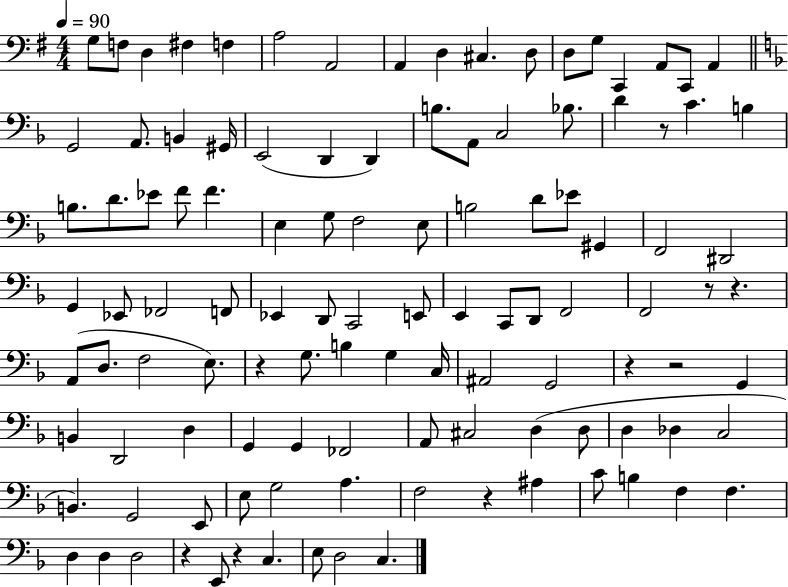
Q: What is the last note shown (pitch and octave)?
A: C3